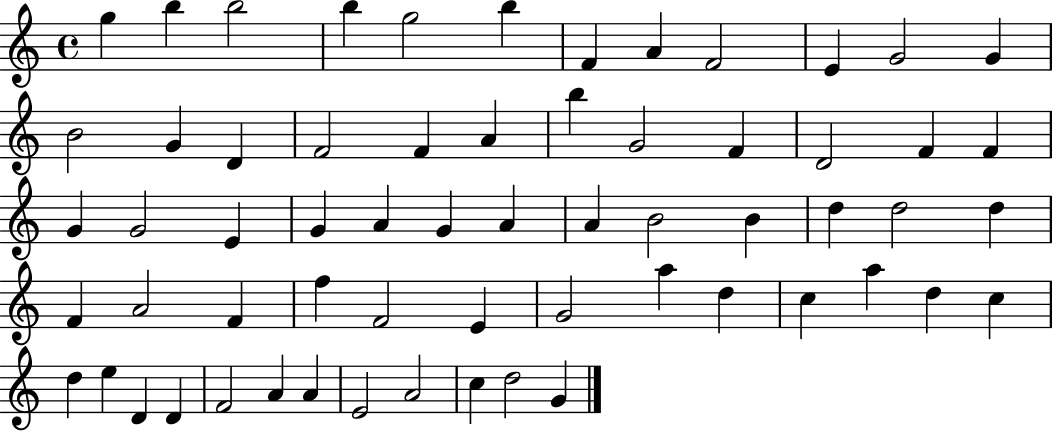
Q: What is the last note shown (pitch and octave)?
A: G4